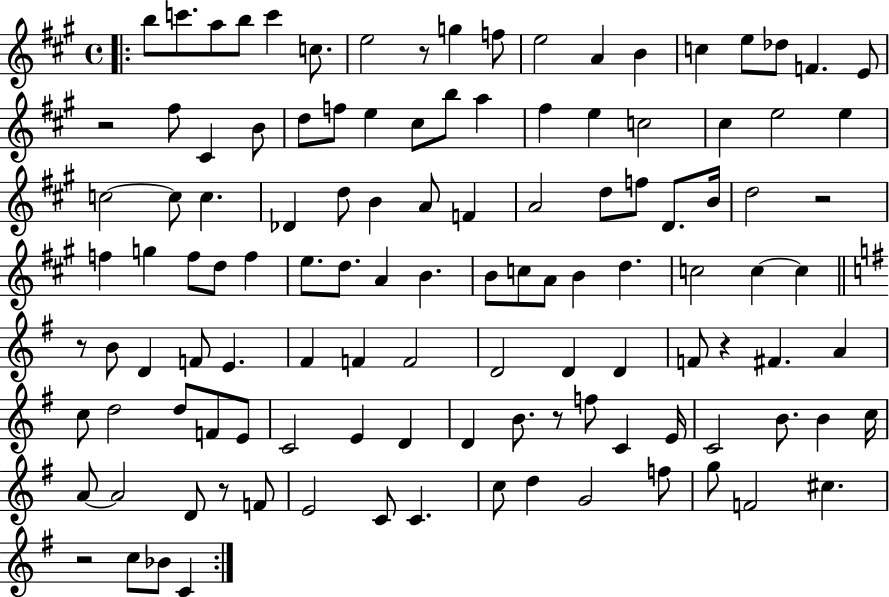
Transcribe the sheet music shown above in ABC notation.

X:1
T:
M:C
L:1/8
K:A
|: b =c'3/2 a b =c'2 =c3/2 | e4 z =g2 =f | e4 A2 B2 | =c2 e _d =F3 E |
z4 f C2 B | d =f e2 c b a2 | f2 e2 =c4 | c2 e4 e2 |
=c4- =c =c3 | _D2 =d B2 A =F2 | A4 d =f D3/2 B/2 | d4 z4 |
=f2 =g2 =f d =f2 | e3/2 d3/2 A2 B3 | B =c A B2 d3 | =c4 =c2- =c2 ||
K:G
z B D2 =F E3 | F2 =F2 =F4 | D4 D2 D2 | =F z2 ^F3 A2 |
c d4 d =F E | C4 E2 D2 | D2 B3/2 z =f C2 E/2 | C4 B3/2 B2 c/2 |
A- A4 D z =F | E4 C C3 | c d2 G4 =f | g =F4 ^c3 |
z4 c _B C2 :|